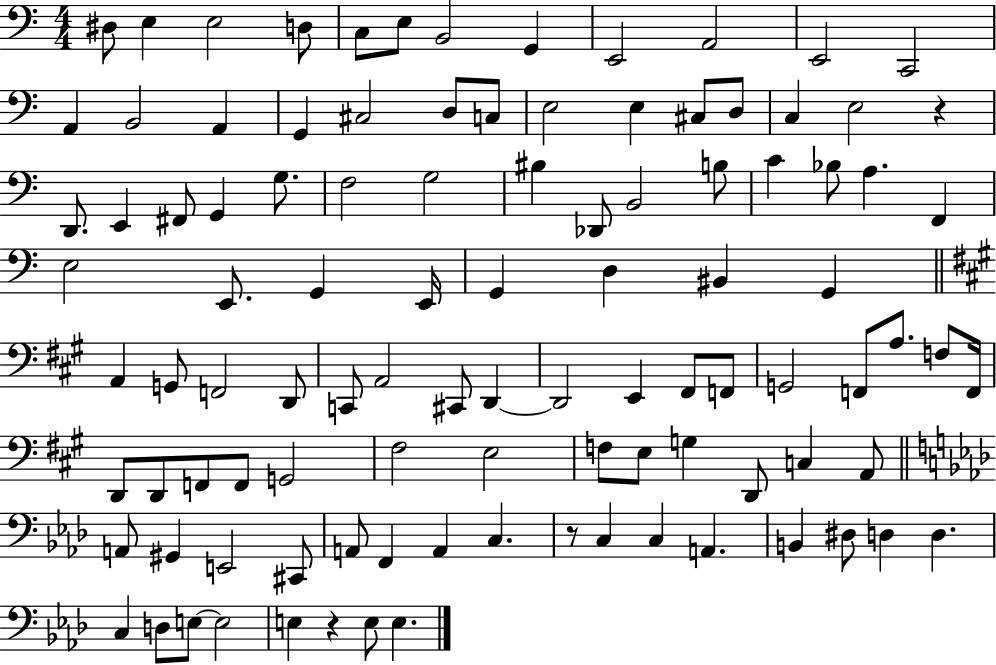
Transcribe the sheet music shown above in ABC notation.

X:1
T:
M:4/4
L:1/8
K:C clef=bass
^D, E,2 E,4 =D, | C, E, B,,4 G,,2 | E,,4 A,,4 | E,,4 C,,4 |
A,,2 B,,4 A,,2 | G,,2 ^C,4 D, =C, | E,4 E,2 ^C, D, | C,2 E,4 z2 |
D,,3/2 E,,2 ^F,, G,,2 G,3/2 | F,4 G,4 | ^B,2 _D,, =B,,4 =B, | C2 _B, A,3 F,,2 |
E,4 E,,3/2 G,,2 E,,/2 | G,,2 D,2 ^B,,2 G,,2 ||
K:A clef=bass
A,,2 =G,, =F,,4 D,, | =C,, A,,4 ^C,, D,,2- | D,,4 E,,2 F,, =F,, | =G,,4 =F,, A,3/2 =F, =F,,/2 |
D,, D,, =F,, =F,, =G,,4 | F,4 E,4 | =F, E, =G,2 D,, =C,2 A,, ||
K:Ab clef=bass
=A,, ^G,,2 =E,,4 ^C,, | =A,, F,,2 =A,,2 C,3 | z C,2 C,2 =A,,3 | =B,,2 ^D, =D,2 =D,3 |
C,2 =D, =E,- =E,4 | =E,2 z2 =E, =E,3 |]